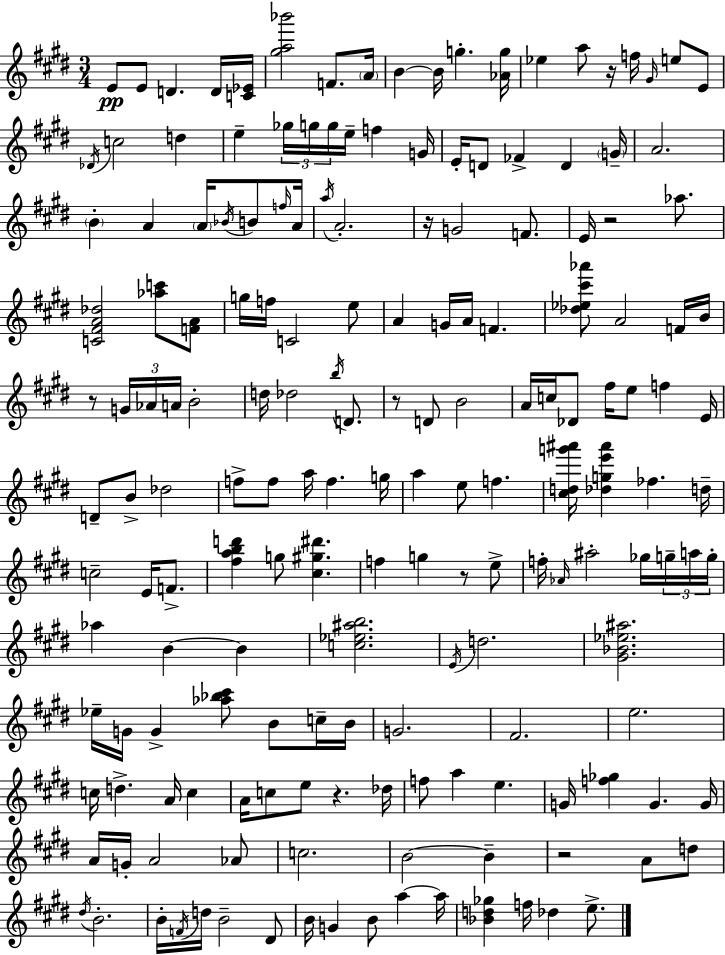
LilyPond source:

{
  \clef treble
  \numericTimeSignature
  \time 3/4
  \key e \major
  e'8\pp e'8 d'4. d'16 <c' ees'>16 | <gis'' a'' bes'''>2 f'8. \parenthesize a'16 | b'4~ b'16 g''4.-. <aes' g''>16 | ees''4 a''8 r16 f''16 \grace { gis'16 } e''8 e'8 | \break \acciaccatura { des'16 } c''2 d''4 | e''4-- \tuplet 3/2 { ges''16 g''16 g''16 } e''16-- f''4 g'16 | e'16-. d'8 fes'4-> d'4 \parenthesize g'16-- | a'2. | \break \parenthesize b'4-. a'4 \parenthesize a'16 \acciaccatura { bes'16 } b'8 \grace { f''16 } a'16 | \acciaccatura { a''16 } a'2.-. | r16 g'2 f'8. | e'16 r2 aes''8. | \break <c' fis' a' des''>2 <aes'' c'''>8 <f' a'>8 | g''16 f''16 c'2 e''8 | a'4 g'16 a'16 f'4. | <des'' ees'' cis''' aes'''>8 a'2 f'16 b'16 | \break r8 \tuplet 3/2 { g'16 aes'16 a'16 } b'2-. | d''16 des''2 \acciaccatura { b''16 } d'8. | r8 d'8 b'2 | a'16 c''16 des'8 fis''16 e''8 f''4 e'16 | \break d'8-- b'8-> des''2 | f''8-> f''8 a''16 f''4. g''16 | a''4 e''8 f''4. | <cis'' d'' g''' ais'''>16 <des'' g'' e''' ais'''>4 fes''4. d''16-- | \break c''2-- e'16 f'8.-> | <fis'' a'' b'' d'''>4 g''8 <cis'' gis'' dis'''>4. | f''4 g''4 r8 e''8-> | f''16-. \grace { aes'16 } ais''2-. ges''16 \tuplet 3/2 { g''16-- a''16 g''16-. } | \break aes''4 b'4~ b'4 | <c'' ees'' ais'' b''>2. | \acciaccatura { e'16 } d''2. | <gis' bes' ees'' ais''>2. | \break ees''16-- g'16 g'4-> <aes'' bes'' cis'''>8 b'8 c''16-- b'16 | g'2. | fis'2. | e''2. | \break c''16 d''4.-> a'16 c''4 | a'16 c''8 e''8 r4. des''16 | f''8 a''4 e''4. | g'16 <f'' ges''>4 g'4. g'16 | \break a'16 g'16-. a'2 aes'8 | c''2. | b'2~ b'4-- | r2 a'8 d''8 | \break \acciaccatura { dis''16 } b'2.-. | b'16-. \acciaccatura { f'16 } d''16 b'2-- dis'8 | b'16 g'4 b'8 a''4~ a''16 | <bes' d'' ges''>4 f''16 des''4 e''8.-> | \break \bar "|."
}